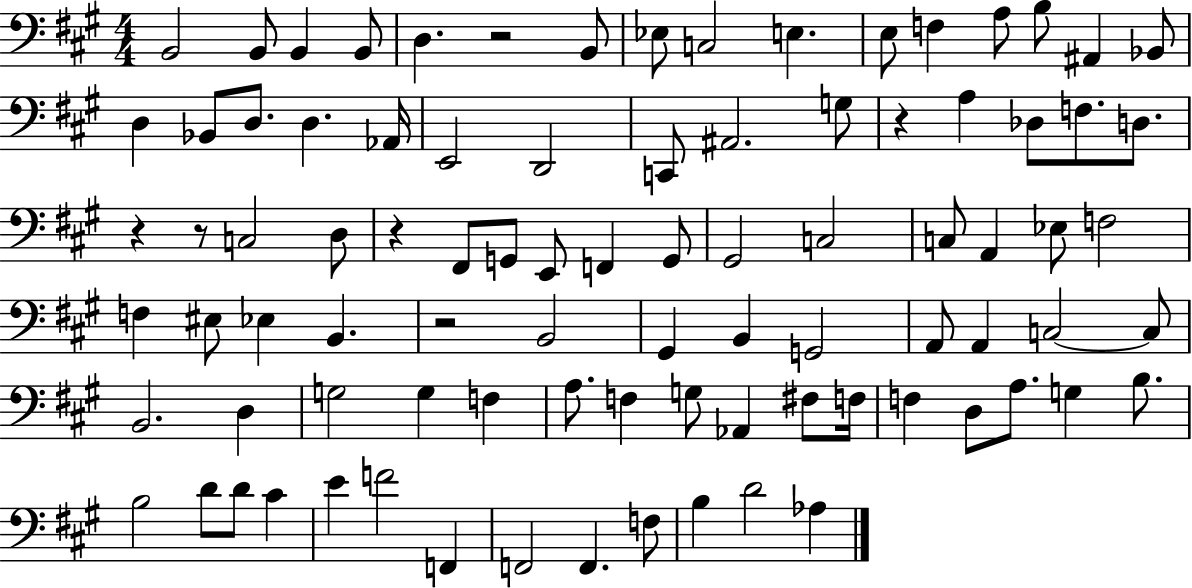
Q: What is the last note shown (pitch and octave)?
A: Ab3